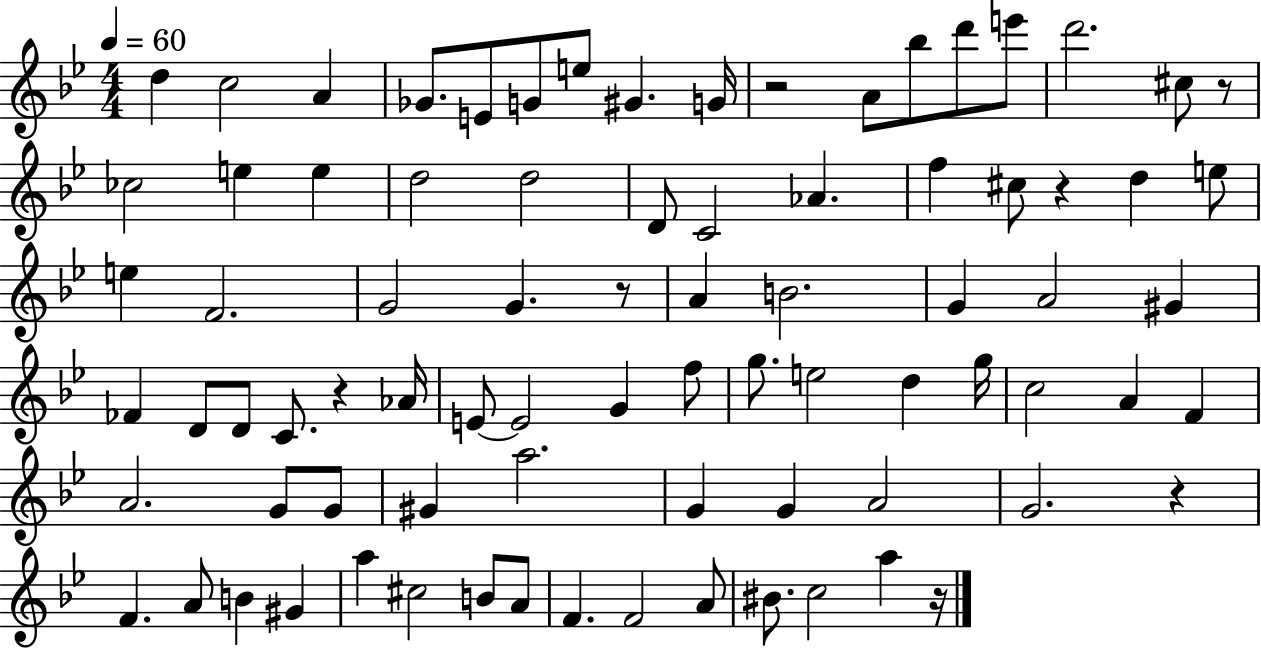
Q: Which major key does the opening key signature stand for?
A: Bb major